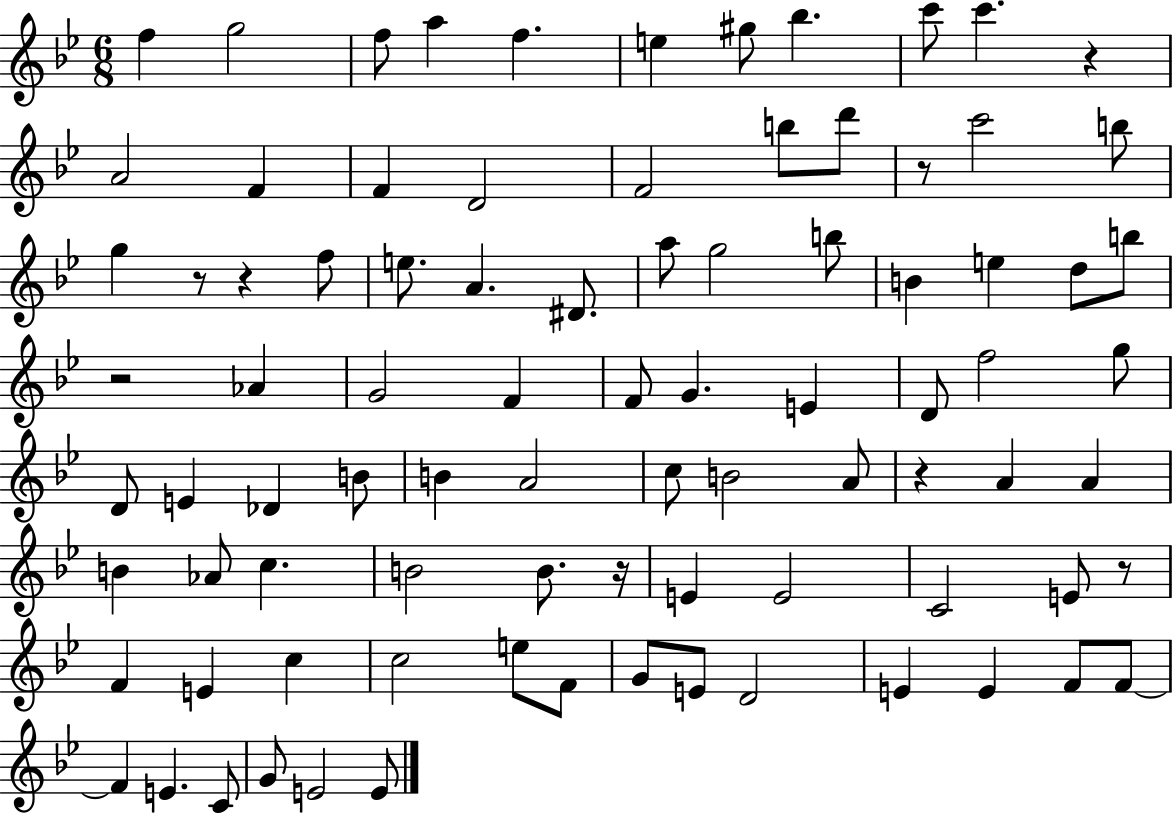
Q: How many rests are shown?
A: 8